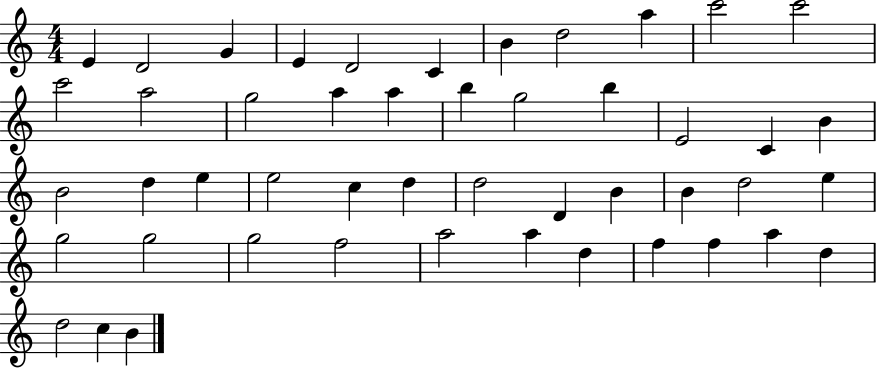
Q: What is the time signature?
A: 4/4